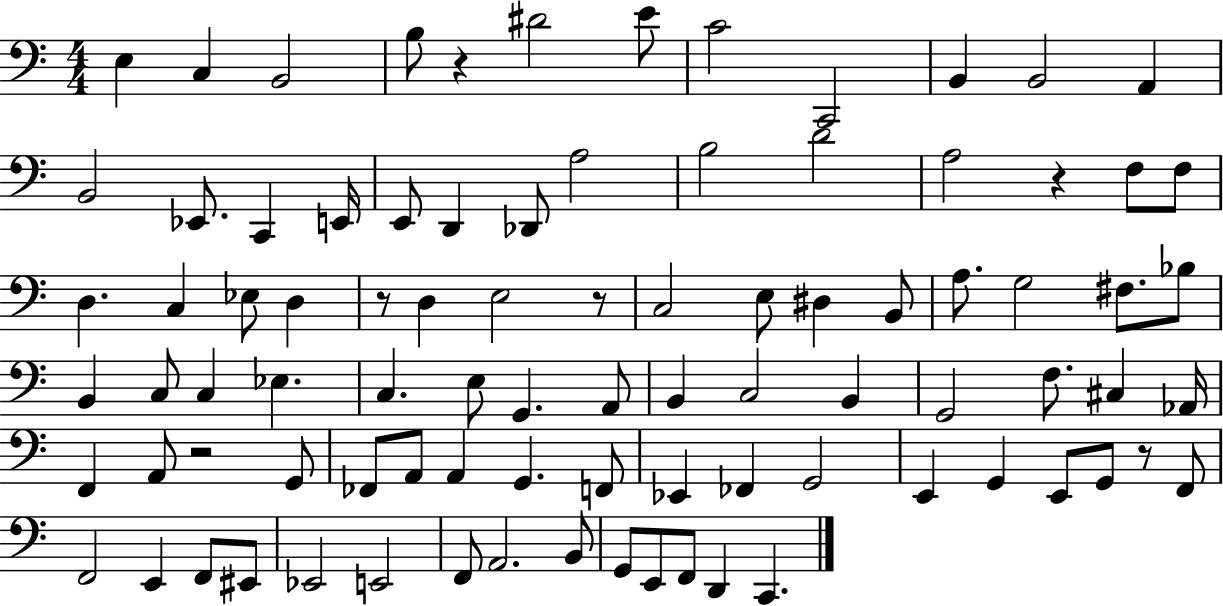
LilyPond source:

{
  \clef bass
  \numericTimeSignature
  \time 4/4
  \key c \major
  e4 c4 b,2 | b8 r4 dis'2 e'8 | c'2 c,2 | b,4 b,2 a,4 | \break b,2 ees,8. c,4 e,16 | e,8 d,4 des,8 a2 | b2 d'2 | a2 r4 f8 f8 | \break d4. c4 ees8 d4 | r8 d4 e2 r8 | c2 e8 dis4 b,8 | a8. g2 fis8. bes8 | \break b,4 c8 c4 ees4. | c4. e8 g,4. a,8 | b,4 c2 b,4 | g,2 f8. cis4 aes,16 | \break f,4 a,8 r2 g,8 | fes,8 a,8 a,4 g,4. f,8 | ees,4 fes,4 g,2 | e,4 g,4 e,8 g,8 r8 f,8 | \break f,2 e,4 f,8 eis,8 | ees,2 e,2 | f,8 a,2. b,8 | g,8 e,8 f,8 d,4 c,4. | \break \bar "|."
}